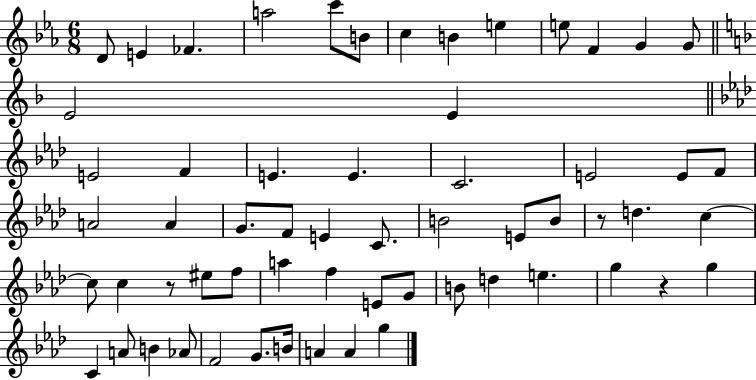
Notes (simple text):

D4/e E4/q Fb4/q. A5/h C6/e B4/e C5/q B4/q E5/q E5/e F4/q G4/q G4/e E4/h E4/q E4/h F4/q E4/q. E4/q. C4/h. E4/h E4/e F4/e A4/h A4/q G4/e. F4/e E4/q C4/e. B4/h E4/e B4/e R/e D5/q. C5/q C5/e C5/q R/e E#5/e F5/e A5/q F5/q E4/e G4/e B4/e D5/q E5/q. G5/q R/q G5/q C4/q A4/e B4/q Ab4/e F4/h G4/e. B4/s A4/q A4/q G5/q